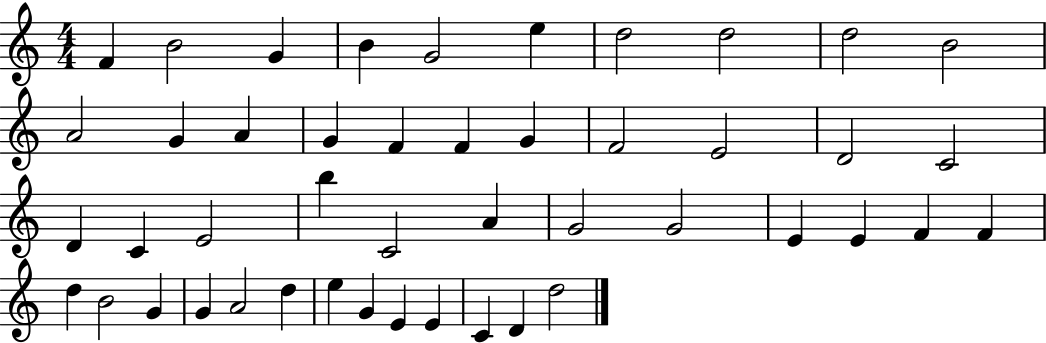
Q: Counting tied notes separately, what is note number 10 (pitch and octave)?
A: B4